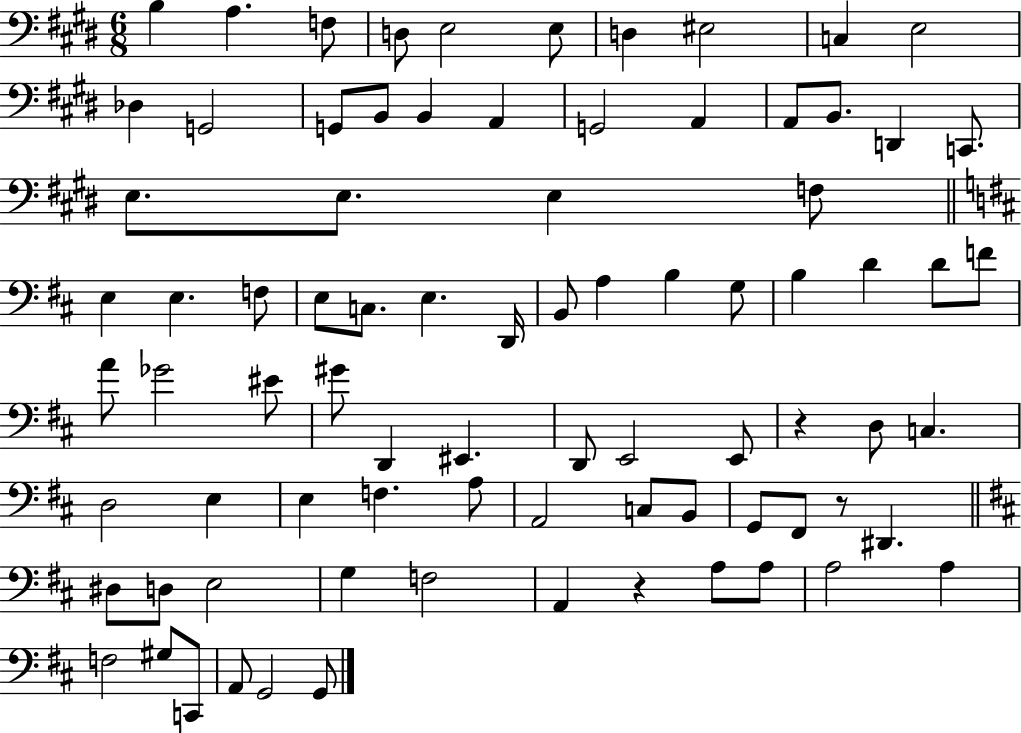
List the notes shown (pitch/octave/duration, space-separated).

B3/q A3/q. F3/e D3/e E3/h E3/e D3/q E#3/h C3/q E3/h Db3/q G2/h G2/e B2/e B2/q A2/q G2/h A2/q A2/e B2/e. D2/q C2/e. E3/e. E3/e. E3/q F3/e E3/q E3/q. F3/e E3/e C3/e. E3/q. D2/s B2/e A3/q B3/q G3/e B3/q D4/q D4/e F4/e A4/e Gb4/h E#4/e G#4/e D2/q E#2/q. D2/e E2/h E2/e R/q D3/e C3/q. D3/h E3/q E3/q F3/q. A3/e A2/h C3/e B2/e G2/e F#2/e R/e D#2/q. D#3/e D3/e E3/h G3/q F3/h A2/q R/q A3/e A3/e A3/h A3/q F3/h G#3/e C2/e A2/e G2/h G2/e